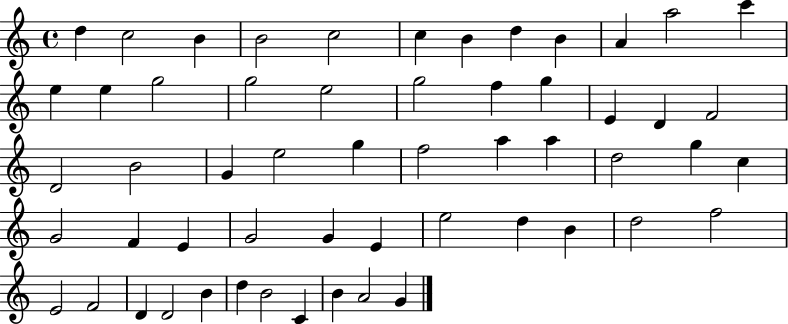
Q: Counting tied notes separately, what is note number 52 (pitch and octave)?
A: B4